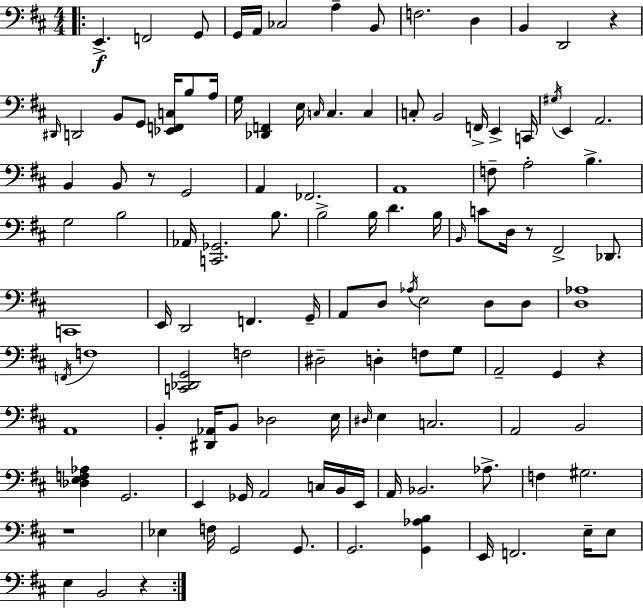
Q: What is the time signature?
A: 4/4